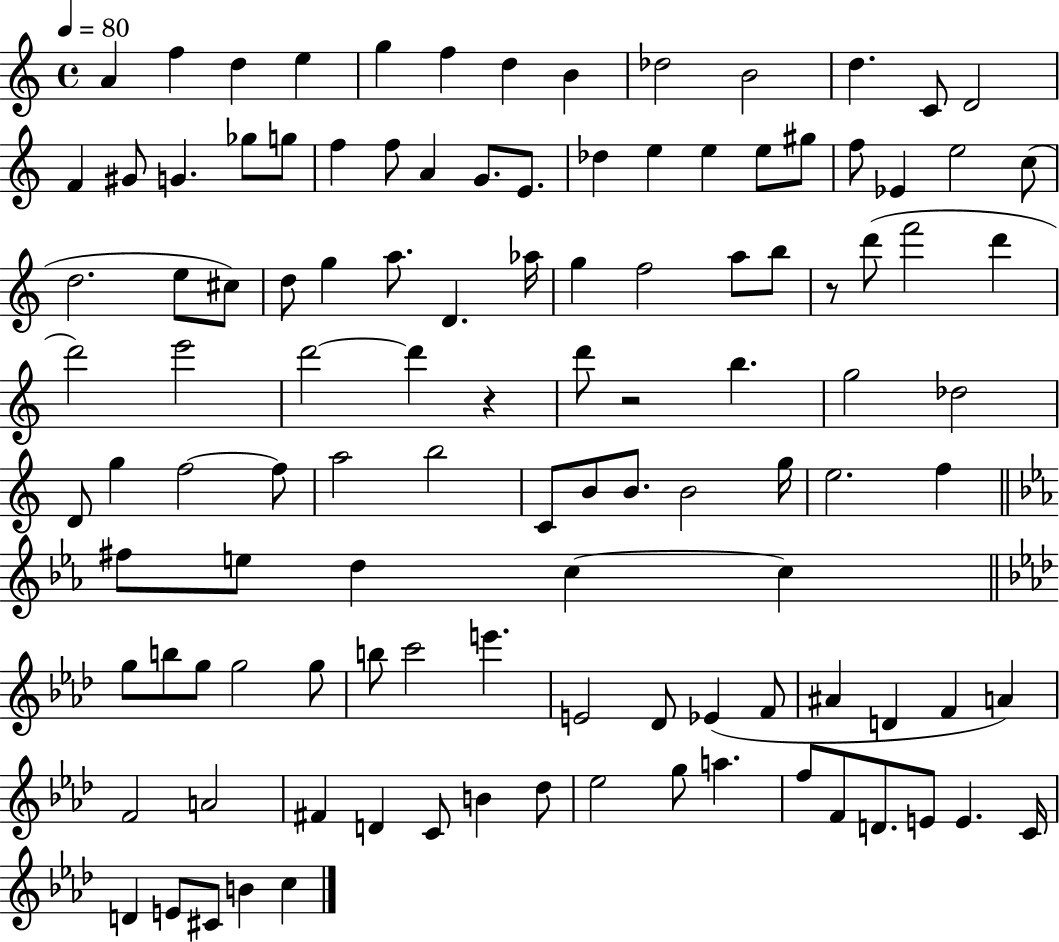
X:1
T:
M:C
L:1/8
Q:1/4=80
K:C
A2 f2 d2 e2 | g2 f2 d2 B2 | _d4 B4 | d3 C D4 |
F2 ^G =G3 _g =g | f2 f A2 G3/2 E3/2 | _d2 e2 e2 e ^g | f _E2 =e4 (c |
d6 e ^c) | d g2 a3/2 D3 _a/2 | g2 f4 a b | z (d' f'4 d'2 |
d'4) e'4 | d'4- d'2 z2 | d' z4 b3 | g4 _d4 |
D g2 f4- f | a4 b4 | C B B3/2 B4 g/2 | e6 f2 ||
K:Eb
^f =e d2 c2- c2 ||
K:Fm
g =b g g4 g | =b c'4 =e'3 | =E4 D (_E2 F | ^A2 =D2 F2 =A2) |
F4 =A4 | ^F2 =D2 C =B2 _d | e4 g =a3 | f F =D3/2 =E =E3 C/2 |
=D2 =E ^C =B2 =c2 |]